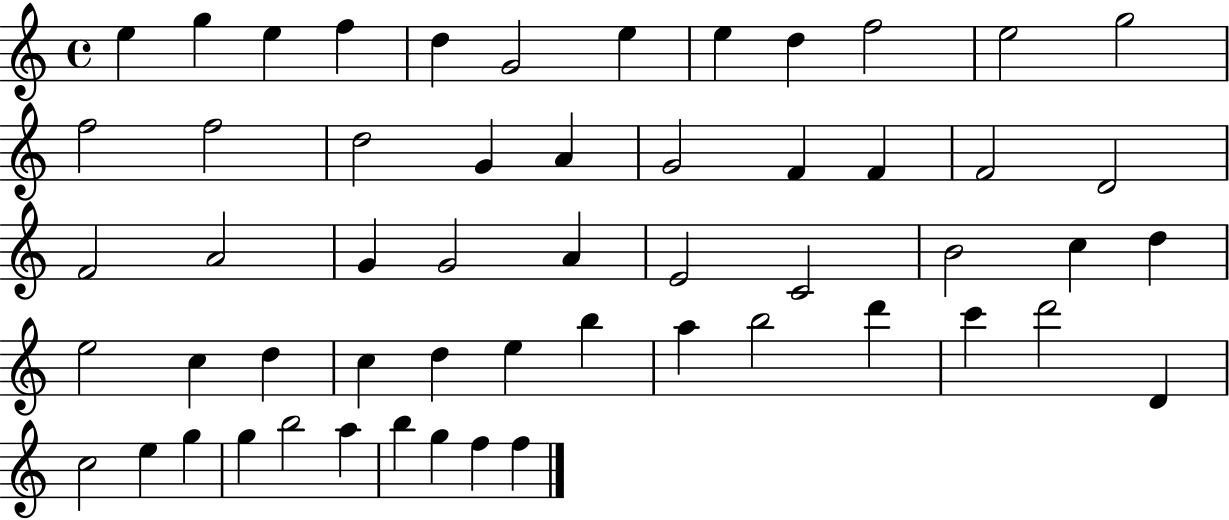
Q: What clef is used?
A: treble